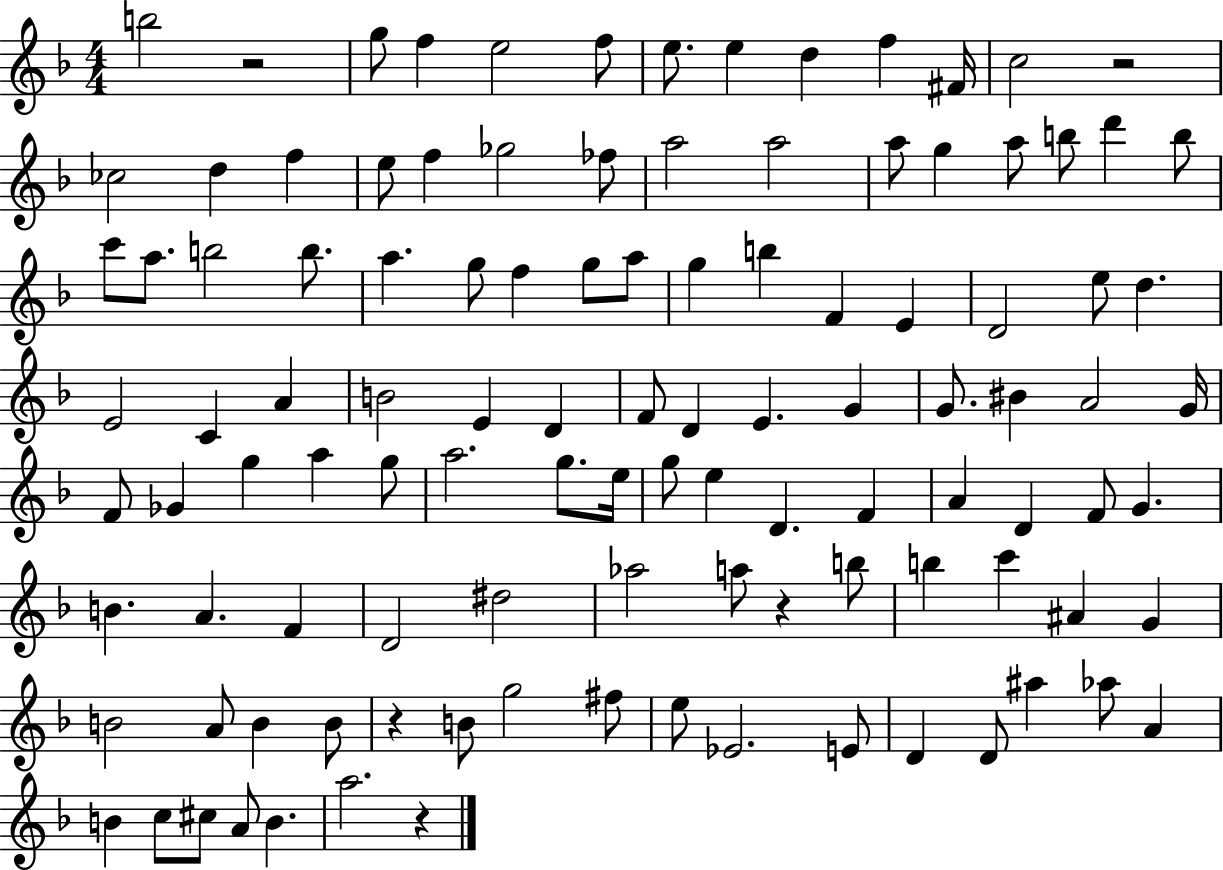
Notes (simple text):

B5/h R/h G5/e F5/q E5/h F5/e E5/e. E5/q D5/q F5/q F#4/s C5/h R/h Cb5/h D5/q F5/q E5/e F5/q Gb5/h Fb5/e A5/h A5/h A5/e G5/q A5/e B5/e D6/q B5/e C6/e A5/e. B5/h B5/e. A5/q. G5/e F5/q G5/e A5/e G5/q B5/q F4/q E4/q D4/h E5/e D5/q. E4/h C4/q A4/q B4/h E4/q D4/q F4/e D4/q E4/q. G4/q G4/e. B#4/q A4/h G4/s F4/e Gb4/q G5/q A5/q G5/e A5/h. G5/e. E5/s G5/e E5/q D4/q. F4/q A4/q D4/q F4/e G4/q. B4/q. A4/q. F4/q D4/h D#5/h Ab5/h A5/e R/q B5/e B5/q C6/q A#4/q G4/q B4/h A4/e B4/q B4/e R/q B4/e G5/h F#5/e E5/e Eb4/h. E4/e D4/q D4/e A#5/q Ab5/e A4/q B4/q C5/e C#5/e A4/e B4/q. A5/h. R/q